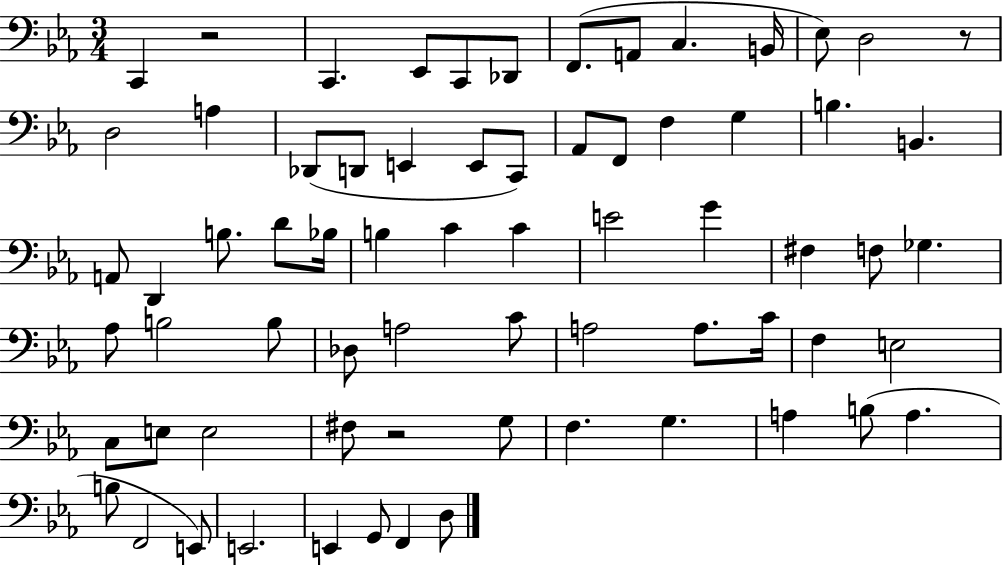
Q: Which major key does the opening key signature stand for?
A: Eb major